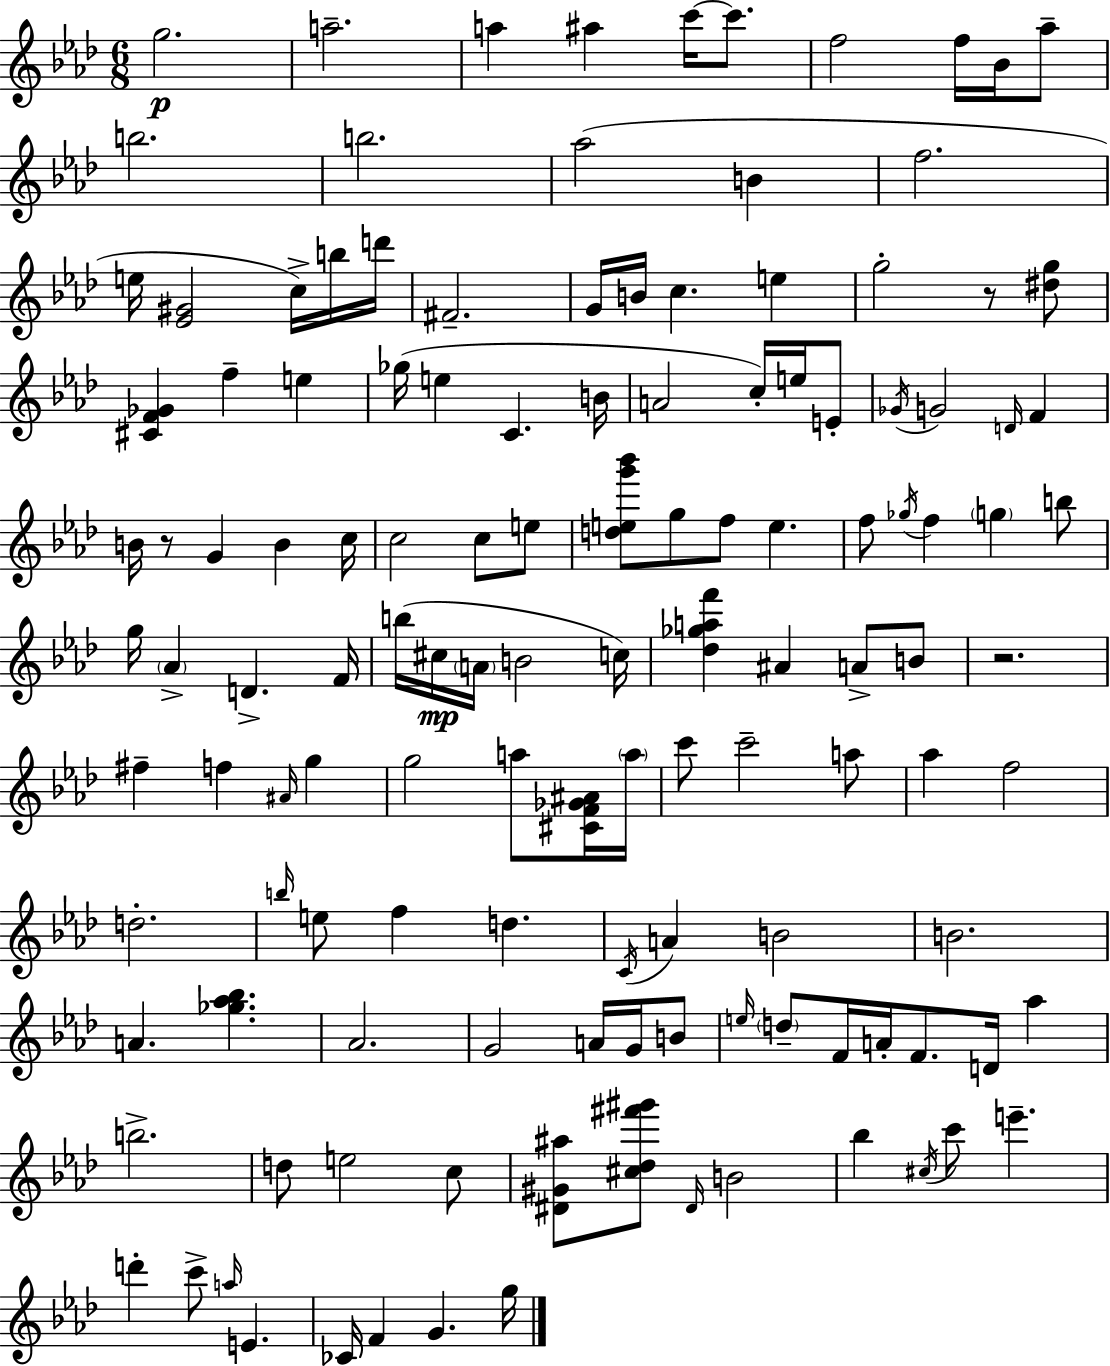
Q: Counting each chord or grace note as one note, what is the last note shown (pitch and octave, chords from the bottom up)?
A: G5